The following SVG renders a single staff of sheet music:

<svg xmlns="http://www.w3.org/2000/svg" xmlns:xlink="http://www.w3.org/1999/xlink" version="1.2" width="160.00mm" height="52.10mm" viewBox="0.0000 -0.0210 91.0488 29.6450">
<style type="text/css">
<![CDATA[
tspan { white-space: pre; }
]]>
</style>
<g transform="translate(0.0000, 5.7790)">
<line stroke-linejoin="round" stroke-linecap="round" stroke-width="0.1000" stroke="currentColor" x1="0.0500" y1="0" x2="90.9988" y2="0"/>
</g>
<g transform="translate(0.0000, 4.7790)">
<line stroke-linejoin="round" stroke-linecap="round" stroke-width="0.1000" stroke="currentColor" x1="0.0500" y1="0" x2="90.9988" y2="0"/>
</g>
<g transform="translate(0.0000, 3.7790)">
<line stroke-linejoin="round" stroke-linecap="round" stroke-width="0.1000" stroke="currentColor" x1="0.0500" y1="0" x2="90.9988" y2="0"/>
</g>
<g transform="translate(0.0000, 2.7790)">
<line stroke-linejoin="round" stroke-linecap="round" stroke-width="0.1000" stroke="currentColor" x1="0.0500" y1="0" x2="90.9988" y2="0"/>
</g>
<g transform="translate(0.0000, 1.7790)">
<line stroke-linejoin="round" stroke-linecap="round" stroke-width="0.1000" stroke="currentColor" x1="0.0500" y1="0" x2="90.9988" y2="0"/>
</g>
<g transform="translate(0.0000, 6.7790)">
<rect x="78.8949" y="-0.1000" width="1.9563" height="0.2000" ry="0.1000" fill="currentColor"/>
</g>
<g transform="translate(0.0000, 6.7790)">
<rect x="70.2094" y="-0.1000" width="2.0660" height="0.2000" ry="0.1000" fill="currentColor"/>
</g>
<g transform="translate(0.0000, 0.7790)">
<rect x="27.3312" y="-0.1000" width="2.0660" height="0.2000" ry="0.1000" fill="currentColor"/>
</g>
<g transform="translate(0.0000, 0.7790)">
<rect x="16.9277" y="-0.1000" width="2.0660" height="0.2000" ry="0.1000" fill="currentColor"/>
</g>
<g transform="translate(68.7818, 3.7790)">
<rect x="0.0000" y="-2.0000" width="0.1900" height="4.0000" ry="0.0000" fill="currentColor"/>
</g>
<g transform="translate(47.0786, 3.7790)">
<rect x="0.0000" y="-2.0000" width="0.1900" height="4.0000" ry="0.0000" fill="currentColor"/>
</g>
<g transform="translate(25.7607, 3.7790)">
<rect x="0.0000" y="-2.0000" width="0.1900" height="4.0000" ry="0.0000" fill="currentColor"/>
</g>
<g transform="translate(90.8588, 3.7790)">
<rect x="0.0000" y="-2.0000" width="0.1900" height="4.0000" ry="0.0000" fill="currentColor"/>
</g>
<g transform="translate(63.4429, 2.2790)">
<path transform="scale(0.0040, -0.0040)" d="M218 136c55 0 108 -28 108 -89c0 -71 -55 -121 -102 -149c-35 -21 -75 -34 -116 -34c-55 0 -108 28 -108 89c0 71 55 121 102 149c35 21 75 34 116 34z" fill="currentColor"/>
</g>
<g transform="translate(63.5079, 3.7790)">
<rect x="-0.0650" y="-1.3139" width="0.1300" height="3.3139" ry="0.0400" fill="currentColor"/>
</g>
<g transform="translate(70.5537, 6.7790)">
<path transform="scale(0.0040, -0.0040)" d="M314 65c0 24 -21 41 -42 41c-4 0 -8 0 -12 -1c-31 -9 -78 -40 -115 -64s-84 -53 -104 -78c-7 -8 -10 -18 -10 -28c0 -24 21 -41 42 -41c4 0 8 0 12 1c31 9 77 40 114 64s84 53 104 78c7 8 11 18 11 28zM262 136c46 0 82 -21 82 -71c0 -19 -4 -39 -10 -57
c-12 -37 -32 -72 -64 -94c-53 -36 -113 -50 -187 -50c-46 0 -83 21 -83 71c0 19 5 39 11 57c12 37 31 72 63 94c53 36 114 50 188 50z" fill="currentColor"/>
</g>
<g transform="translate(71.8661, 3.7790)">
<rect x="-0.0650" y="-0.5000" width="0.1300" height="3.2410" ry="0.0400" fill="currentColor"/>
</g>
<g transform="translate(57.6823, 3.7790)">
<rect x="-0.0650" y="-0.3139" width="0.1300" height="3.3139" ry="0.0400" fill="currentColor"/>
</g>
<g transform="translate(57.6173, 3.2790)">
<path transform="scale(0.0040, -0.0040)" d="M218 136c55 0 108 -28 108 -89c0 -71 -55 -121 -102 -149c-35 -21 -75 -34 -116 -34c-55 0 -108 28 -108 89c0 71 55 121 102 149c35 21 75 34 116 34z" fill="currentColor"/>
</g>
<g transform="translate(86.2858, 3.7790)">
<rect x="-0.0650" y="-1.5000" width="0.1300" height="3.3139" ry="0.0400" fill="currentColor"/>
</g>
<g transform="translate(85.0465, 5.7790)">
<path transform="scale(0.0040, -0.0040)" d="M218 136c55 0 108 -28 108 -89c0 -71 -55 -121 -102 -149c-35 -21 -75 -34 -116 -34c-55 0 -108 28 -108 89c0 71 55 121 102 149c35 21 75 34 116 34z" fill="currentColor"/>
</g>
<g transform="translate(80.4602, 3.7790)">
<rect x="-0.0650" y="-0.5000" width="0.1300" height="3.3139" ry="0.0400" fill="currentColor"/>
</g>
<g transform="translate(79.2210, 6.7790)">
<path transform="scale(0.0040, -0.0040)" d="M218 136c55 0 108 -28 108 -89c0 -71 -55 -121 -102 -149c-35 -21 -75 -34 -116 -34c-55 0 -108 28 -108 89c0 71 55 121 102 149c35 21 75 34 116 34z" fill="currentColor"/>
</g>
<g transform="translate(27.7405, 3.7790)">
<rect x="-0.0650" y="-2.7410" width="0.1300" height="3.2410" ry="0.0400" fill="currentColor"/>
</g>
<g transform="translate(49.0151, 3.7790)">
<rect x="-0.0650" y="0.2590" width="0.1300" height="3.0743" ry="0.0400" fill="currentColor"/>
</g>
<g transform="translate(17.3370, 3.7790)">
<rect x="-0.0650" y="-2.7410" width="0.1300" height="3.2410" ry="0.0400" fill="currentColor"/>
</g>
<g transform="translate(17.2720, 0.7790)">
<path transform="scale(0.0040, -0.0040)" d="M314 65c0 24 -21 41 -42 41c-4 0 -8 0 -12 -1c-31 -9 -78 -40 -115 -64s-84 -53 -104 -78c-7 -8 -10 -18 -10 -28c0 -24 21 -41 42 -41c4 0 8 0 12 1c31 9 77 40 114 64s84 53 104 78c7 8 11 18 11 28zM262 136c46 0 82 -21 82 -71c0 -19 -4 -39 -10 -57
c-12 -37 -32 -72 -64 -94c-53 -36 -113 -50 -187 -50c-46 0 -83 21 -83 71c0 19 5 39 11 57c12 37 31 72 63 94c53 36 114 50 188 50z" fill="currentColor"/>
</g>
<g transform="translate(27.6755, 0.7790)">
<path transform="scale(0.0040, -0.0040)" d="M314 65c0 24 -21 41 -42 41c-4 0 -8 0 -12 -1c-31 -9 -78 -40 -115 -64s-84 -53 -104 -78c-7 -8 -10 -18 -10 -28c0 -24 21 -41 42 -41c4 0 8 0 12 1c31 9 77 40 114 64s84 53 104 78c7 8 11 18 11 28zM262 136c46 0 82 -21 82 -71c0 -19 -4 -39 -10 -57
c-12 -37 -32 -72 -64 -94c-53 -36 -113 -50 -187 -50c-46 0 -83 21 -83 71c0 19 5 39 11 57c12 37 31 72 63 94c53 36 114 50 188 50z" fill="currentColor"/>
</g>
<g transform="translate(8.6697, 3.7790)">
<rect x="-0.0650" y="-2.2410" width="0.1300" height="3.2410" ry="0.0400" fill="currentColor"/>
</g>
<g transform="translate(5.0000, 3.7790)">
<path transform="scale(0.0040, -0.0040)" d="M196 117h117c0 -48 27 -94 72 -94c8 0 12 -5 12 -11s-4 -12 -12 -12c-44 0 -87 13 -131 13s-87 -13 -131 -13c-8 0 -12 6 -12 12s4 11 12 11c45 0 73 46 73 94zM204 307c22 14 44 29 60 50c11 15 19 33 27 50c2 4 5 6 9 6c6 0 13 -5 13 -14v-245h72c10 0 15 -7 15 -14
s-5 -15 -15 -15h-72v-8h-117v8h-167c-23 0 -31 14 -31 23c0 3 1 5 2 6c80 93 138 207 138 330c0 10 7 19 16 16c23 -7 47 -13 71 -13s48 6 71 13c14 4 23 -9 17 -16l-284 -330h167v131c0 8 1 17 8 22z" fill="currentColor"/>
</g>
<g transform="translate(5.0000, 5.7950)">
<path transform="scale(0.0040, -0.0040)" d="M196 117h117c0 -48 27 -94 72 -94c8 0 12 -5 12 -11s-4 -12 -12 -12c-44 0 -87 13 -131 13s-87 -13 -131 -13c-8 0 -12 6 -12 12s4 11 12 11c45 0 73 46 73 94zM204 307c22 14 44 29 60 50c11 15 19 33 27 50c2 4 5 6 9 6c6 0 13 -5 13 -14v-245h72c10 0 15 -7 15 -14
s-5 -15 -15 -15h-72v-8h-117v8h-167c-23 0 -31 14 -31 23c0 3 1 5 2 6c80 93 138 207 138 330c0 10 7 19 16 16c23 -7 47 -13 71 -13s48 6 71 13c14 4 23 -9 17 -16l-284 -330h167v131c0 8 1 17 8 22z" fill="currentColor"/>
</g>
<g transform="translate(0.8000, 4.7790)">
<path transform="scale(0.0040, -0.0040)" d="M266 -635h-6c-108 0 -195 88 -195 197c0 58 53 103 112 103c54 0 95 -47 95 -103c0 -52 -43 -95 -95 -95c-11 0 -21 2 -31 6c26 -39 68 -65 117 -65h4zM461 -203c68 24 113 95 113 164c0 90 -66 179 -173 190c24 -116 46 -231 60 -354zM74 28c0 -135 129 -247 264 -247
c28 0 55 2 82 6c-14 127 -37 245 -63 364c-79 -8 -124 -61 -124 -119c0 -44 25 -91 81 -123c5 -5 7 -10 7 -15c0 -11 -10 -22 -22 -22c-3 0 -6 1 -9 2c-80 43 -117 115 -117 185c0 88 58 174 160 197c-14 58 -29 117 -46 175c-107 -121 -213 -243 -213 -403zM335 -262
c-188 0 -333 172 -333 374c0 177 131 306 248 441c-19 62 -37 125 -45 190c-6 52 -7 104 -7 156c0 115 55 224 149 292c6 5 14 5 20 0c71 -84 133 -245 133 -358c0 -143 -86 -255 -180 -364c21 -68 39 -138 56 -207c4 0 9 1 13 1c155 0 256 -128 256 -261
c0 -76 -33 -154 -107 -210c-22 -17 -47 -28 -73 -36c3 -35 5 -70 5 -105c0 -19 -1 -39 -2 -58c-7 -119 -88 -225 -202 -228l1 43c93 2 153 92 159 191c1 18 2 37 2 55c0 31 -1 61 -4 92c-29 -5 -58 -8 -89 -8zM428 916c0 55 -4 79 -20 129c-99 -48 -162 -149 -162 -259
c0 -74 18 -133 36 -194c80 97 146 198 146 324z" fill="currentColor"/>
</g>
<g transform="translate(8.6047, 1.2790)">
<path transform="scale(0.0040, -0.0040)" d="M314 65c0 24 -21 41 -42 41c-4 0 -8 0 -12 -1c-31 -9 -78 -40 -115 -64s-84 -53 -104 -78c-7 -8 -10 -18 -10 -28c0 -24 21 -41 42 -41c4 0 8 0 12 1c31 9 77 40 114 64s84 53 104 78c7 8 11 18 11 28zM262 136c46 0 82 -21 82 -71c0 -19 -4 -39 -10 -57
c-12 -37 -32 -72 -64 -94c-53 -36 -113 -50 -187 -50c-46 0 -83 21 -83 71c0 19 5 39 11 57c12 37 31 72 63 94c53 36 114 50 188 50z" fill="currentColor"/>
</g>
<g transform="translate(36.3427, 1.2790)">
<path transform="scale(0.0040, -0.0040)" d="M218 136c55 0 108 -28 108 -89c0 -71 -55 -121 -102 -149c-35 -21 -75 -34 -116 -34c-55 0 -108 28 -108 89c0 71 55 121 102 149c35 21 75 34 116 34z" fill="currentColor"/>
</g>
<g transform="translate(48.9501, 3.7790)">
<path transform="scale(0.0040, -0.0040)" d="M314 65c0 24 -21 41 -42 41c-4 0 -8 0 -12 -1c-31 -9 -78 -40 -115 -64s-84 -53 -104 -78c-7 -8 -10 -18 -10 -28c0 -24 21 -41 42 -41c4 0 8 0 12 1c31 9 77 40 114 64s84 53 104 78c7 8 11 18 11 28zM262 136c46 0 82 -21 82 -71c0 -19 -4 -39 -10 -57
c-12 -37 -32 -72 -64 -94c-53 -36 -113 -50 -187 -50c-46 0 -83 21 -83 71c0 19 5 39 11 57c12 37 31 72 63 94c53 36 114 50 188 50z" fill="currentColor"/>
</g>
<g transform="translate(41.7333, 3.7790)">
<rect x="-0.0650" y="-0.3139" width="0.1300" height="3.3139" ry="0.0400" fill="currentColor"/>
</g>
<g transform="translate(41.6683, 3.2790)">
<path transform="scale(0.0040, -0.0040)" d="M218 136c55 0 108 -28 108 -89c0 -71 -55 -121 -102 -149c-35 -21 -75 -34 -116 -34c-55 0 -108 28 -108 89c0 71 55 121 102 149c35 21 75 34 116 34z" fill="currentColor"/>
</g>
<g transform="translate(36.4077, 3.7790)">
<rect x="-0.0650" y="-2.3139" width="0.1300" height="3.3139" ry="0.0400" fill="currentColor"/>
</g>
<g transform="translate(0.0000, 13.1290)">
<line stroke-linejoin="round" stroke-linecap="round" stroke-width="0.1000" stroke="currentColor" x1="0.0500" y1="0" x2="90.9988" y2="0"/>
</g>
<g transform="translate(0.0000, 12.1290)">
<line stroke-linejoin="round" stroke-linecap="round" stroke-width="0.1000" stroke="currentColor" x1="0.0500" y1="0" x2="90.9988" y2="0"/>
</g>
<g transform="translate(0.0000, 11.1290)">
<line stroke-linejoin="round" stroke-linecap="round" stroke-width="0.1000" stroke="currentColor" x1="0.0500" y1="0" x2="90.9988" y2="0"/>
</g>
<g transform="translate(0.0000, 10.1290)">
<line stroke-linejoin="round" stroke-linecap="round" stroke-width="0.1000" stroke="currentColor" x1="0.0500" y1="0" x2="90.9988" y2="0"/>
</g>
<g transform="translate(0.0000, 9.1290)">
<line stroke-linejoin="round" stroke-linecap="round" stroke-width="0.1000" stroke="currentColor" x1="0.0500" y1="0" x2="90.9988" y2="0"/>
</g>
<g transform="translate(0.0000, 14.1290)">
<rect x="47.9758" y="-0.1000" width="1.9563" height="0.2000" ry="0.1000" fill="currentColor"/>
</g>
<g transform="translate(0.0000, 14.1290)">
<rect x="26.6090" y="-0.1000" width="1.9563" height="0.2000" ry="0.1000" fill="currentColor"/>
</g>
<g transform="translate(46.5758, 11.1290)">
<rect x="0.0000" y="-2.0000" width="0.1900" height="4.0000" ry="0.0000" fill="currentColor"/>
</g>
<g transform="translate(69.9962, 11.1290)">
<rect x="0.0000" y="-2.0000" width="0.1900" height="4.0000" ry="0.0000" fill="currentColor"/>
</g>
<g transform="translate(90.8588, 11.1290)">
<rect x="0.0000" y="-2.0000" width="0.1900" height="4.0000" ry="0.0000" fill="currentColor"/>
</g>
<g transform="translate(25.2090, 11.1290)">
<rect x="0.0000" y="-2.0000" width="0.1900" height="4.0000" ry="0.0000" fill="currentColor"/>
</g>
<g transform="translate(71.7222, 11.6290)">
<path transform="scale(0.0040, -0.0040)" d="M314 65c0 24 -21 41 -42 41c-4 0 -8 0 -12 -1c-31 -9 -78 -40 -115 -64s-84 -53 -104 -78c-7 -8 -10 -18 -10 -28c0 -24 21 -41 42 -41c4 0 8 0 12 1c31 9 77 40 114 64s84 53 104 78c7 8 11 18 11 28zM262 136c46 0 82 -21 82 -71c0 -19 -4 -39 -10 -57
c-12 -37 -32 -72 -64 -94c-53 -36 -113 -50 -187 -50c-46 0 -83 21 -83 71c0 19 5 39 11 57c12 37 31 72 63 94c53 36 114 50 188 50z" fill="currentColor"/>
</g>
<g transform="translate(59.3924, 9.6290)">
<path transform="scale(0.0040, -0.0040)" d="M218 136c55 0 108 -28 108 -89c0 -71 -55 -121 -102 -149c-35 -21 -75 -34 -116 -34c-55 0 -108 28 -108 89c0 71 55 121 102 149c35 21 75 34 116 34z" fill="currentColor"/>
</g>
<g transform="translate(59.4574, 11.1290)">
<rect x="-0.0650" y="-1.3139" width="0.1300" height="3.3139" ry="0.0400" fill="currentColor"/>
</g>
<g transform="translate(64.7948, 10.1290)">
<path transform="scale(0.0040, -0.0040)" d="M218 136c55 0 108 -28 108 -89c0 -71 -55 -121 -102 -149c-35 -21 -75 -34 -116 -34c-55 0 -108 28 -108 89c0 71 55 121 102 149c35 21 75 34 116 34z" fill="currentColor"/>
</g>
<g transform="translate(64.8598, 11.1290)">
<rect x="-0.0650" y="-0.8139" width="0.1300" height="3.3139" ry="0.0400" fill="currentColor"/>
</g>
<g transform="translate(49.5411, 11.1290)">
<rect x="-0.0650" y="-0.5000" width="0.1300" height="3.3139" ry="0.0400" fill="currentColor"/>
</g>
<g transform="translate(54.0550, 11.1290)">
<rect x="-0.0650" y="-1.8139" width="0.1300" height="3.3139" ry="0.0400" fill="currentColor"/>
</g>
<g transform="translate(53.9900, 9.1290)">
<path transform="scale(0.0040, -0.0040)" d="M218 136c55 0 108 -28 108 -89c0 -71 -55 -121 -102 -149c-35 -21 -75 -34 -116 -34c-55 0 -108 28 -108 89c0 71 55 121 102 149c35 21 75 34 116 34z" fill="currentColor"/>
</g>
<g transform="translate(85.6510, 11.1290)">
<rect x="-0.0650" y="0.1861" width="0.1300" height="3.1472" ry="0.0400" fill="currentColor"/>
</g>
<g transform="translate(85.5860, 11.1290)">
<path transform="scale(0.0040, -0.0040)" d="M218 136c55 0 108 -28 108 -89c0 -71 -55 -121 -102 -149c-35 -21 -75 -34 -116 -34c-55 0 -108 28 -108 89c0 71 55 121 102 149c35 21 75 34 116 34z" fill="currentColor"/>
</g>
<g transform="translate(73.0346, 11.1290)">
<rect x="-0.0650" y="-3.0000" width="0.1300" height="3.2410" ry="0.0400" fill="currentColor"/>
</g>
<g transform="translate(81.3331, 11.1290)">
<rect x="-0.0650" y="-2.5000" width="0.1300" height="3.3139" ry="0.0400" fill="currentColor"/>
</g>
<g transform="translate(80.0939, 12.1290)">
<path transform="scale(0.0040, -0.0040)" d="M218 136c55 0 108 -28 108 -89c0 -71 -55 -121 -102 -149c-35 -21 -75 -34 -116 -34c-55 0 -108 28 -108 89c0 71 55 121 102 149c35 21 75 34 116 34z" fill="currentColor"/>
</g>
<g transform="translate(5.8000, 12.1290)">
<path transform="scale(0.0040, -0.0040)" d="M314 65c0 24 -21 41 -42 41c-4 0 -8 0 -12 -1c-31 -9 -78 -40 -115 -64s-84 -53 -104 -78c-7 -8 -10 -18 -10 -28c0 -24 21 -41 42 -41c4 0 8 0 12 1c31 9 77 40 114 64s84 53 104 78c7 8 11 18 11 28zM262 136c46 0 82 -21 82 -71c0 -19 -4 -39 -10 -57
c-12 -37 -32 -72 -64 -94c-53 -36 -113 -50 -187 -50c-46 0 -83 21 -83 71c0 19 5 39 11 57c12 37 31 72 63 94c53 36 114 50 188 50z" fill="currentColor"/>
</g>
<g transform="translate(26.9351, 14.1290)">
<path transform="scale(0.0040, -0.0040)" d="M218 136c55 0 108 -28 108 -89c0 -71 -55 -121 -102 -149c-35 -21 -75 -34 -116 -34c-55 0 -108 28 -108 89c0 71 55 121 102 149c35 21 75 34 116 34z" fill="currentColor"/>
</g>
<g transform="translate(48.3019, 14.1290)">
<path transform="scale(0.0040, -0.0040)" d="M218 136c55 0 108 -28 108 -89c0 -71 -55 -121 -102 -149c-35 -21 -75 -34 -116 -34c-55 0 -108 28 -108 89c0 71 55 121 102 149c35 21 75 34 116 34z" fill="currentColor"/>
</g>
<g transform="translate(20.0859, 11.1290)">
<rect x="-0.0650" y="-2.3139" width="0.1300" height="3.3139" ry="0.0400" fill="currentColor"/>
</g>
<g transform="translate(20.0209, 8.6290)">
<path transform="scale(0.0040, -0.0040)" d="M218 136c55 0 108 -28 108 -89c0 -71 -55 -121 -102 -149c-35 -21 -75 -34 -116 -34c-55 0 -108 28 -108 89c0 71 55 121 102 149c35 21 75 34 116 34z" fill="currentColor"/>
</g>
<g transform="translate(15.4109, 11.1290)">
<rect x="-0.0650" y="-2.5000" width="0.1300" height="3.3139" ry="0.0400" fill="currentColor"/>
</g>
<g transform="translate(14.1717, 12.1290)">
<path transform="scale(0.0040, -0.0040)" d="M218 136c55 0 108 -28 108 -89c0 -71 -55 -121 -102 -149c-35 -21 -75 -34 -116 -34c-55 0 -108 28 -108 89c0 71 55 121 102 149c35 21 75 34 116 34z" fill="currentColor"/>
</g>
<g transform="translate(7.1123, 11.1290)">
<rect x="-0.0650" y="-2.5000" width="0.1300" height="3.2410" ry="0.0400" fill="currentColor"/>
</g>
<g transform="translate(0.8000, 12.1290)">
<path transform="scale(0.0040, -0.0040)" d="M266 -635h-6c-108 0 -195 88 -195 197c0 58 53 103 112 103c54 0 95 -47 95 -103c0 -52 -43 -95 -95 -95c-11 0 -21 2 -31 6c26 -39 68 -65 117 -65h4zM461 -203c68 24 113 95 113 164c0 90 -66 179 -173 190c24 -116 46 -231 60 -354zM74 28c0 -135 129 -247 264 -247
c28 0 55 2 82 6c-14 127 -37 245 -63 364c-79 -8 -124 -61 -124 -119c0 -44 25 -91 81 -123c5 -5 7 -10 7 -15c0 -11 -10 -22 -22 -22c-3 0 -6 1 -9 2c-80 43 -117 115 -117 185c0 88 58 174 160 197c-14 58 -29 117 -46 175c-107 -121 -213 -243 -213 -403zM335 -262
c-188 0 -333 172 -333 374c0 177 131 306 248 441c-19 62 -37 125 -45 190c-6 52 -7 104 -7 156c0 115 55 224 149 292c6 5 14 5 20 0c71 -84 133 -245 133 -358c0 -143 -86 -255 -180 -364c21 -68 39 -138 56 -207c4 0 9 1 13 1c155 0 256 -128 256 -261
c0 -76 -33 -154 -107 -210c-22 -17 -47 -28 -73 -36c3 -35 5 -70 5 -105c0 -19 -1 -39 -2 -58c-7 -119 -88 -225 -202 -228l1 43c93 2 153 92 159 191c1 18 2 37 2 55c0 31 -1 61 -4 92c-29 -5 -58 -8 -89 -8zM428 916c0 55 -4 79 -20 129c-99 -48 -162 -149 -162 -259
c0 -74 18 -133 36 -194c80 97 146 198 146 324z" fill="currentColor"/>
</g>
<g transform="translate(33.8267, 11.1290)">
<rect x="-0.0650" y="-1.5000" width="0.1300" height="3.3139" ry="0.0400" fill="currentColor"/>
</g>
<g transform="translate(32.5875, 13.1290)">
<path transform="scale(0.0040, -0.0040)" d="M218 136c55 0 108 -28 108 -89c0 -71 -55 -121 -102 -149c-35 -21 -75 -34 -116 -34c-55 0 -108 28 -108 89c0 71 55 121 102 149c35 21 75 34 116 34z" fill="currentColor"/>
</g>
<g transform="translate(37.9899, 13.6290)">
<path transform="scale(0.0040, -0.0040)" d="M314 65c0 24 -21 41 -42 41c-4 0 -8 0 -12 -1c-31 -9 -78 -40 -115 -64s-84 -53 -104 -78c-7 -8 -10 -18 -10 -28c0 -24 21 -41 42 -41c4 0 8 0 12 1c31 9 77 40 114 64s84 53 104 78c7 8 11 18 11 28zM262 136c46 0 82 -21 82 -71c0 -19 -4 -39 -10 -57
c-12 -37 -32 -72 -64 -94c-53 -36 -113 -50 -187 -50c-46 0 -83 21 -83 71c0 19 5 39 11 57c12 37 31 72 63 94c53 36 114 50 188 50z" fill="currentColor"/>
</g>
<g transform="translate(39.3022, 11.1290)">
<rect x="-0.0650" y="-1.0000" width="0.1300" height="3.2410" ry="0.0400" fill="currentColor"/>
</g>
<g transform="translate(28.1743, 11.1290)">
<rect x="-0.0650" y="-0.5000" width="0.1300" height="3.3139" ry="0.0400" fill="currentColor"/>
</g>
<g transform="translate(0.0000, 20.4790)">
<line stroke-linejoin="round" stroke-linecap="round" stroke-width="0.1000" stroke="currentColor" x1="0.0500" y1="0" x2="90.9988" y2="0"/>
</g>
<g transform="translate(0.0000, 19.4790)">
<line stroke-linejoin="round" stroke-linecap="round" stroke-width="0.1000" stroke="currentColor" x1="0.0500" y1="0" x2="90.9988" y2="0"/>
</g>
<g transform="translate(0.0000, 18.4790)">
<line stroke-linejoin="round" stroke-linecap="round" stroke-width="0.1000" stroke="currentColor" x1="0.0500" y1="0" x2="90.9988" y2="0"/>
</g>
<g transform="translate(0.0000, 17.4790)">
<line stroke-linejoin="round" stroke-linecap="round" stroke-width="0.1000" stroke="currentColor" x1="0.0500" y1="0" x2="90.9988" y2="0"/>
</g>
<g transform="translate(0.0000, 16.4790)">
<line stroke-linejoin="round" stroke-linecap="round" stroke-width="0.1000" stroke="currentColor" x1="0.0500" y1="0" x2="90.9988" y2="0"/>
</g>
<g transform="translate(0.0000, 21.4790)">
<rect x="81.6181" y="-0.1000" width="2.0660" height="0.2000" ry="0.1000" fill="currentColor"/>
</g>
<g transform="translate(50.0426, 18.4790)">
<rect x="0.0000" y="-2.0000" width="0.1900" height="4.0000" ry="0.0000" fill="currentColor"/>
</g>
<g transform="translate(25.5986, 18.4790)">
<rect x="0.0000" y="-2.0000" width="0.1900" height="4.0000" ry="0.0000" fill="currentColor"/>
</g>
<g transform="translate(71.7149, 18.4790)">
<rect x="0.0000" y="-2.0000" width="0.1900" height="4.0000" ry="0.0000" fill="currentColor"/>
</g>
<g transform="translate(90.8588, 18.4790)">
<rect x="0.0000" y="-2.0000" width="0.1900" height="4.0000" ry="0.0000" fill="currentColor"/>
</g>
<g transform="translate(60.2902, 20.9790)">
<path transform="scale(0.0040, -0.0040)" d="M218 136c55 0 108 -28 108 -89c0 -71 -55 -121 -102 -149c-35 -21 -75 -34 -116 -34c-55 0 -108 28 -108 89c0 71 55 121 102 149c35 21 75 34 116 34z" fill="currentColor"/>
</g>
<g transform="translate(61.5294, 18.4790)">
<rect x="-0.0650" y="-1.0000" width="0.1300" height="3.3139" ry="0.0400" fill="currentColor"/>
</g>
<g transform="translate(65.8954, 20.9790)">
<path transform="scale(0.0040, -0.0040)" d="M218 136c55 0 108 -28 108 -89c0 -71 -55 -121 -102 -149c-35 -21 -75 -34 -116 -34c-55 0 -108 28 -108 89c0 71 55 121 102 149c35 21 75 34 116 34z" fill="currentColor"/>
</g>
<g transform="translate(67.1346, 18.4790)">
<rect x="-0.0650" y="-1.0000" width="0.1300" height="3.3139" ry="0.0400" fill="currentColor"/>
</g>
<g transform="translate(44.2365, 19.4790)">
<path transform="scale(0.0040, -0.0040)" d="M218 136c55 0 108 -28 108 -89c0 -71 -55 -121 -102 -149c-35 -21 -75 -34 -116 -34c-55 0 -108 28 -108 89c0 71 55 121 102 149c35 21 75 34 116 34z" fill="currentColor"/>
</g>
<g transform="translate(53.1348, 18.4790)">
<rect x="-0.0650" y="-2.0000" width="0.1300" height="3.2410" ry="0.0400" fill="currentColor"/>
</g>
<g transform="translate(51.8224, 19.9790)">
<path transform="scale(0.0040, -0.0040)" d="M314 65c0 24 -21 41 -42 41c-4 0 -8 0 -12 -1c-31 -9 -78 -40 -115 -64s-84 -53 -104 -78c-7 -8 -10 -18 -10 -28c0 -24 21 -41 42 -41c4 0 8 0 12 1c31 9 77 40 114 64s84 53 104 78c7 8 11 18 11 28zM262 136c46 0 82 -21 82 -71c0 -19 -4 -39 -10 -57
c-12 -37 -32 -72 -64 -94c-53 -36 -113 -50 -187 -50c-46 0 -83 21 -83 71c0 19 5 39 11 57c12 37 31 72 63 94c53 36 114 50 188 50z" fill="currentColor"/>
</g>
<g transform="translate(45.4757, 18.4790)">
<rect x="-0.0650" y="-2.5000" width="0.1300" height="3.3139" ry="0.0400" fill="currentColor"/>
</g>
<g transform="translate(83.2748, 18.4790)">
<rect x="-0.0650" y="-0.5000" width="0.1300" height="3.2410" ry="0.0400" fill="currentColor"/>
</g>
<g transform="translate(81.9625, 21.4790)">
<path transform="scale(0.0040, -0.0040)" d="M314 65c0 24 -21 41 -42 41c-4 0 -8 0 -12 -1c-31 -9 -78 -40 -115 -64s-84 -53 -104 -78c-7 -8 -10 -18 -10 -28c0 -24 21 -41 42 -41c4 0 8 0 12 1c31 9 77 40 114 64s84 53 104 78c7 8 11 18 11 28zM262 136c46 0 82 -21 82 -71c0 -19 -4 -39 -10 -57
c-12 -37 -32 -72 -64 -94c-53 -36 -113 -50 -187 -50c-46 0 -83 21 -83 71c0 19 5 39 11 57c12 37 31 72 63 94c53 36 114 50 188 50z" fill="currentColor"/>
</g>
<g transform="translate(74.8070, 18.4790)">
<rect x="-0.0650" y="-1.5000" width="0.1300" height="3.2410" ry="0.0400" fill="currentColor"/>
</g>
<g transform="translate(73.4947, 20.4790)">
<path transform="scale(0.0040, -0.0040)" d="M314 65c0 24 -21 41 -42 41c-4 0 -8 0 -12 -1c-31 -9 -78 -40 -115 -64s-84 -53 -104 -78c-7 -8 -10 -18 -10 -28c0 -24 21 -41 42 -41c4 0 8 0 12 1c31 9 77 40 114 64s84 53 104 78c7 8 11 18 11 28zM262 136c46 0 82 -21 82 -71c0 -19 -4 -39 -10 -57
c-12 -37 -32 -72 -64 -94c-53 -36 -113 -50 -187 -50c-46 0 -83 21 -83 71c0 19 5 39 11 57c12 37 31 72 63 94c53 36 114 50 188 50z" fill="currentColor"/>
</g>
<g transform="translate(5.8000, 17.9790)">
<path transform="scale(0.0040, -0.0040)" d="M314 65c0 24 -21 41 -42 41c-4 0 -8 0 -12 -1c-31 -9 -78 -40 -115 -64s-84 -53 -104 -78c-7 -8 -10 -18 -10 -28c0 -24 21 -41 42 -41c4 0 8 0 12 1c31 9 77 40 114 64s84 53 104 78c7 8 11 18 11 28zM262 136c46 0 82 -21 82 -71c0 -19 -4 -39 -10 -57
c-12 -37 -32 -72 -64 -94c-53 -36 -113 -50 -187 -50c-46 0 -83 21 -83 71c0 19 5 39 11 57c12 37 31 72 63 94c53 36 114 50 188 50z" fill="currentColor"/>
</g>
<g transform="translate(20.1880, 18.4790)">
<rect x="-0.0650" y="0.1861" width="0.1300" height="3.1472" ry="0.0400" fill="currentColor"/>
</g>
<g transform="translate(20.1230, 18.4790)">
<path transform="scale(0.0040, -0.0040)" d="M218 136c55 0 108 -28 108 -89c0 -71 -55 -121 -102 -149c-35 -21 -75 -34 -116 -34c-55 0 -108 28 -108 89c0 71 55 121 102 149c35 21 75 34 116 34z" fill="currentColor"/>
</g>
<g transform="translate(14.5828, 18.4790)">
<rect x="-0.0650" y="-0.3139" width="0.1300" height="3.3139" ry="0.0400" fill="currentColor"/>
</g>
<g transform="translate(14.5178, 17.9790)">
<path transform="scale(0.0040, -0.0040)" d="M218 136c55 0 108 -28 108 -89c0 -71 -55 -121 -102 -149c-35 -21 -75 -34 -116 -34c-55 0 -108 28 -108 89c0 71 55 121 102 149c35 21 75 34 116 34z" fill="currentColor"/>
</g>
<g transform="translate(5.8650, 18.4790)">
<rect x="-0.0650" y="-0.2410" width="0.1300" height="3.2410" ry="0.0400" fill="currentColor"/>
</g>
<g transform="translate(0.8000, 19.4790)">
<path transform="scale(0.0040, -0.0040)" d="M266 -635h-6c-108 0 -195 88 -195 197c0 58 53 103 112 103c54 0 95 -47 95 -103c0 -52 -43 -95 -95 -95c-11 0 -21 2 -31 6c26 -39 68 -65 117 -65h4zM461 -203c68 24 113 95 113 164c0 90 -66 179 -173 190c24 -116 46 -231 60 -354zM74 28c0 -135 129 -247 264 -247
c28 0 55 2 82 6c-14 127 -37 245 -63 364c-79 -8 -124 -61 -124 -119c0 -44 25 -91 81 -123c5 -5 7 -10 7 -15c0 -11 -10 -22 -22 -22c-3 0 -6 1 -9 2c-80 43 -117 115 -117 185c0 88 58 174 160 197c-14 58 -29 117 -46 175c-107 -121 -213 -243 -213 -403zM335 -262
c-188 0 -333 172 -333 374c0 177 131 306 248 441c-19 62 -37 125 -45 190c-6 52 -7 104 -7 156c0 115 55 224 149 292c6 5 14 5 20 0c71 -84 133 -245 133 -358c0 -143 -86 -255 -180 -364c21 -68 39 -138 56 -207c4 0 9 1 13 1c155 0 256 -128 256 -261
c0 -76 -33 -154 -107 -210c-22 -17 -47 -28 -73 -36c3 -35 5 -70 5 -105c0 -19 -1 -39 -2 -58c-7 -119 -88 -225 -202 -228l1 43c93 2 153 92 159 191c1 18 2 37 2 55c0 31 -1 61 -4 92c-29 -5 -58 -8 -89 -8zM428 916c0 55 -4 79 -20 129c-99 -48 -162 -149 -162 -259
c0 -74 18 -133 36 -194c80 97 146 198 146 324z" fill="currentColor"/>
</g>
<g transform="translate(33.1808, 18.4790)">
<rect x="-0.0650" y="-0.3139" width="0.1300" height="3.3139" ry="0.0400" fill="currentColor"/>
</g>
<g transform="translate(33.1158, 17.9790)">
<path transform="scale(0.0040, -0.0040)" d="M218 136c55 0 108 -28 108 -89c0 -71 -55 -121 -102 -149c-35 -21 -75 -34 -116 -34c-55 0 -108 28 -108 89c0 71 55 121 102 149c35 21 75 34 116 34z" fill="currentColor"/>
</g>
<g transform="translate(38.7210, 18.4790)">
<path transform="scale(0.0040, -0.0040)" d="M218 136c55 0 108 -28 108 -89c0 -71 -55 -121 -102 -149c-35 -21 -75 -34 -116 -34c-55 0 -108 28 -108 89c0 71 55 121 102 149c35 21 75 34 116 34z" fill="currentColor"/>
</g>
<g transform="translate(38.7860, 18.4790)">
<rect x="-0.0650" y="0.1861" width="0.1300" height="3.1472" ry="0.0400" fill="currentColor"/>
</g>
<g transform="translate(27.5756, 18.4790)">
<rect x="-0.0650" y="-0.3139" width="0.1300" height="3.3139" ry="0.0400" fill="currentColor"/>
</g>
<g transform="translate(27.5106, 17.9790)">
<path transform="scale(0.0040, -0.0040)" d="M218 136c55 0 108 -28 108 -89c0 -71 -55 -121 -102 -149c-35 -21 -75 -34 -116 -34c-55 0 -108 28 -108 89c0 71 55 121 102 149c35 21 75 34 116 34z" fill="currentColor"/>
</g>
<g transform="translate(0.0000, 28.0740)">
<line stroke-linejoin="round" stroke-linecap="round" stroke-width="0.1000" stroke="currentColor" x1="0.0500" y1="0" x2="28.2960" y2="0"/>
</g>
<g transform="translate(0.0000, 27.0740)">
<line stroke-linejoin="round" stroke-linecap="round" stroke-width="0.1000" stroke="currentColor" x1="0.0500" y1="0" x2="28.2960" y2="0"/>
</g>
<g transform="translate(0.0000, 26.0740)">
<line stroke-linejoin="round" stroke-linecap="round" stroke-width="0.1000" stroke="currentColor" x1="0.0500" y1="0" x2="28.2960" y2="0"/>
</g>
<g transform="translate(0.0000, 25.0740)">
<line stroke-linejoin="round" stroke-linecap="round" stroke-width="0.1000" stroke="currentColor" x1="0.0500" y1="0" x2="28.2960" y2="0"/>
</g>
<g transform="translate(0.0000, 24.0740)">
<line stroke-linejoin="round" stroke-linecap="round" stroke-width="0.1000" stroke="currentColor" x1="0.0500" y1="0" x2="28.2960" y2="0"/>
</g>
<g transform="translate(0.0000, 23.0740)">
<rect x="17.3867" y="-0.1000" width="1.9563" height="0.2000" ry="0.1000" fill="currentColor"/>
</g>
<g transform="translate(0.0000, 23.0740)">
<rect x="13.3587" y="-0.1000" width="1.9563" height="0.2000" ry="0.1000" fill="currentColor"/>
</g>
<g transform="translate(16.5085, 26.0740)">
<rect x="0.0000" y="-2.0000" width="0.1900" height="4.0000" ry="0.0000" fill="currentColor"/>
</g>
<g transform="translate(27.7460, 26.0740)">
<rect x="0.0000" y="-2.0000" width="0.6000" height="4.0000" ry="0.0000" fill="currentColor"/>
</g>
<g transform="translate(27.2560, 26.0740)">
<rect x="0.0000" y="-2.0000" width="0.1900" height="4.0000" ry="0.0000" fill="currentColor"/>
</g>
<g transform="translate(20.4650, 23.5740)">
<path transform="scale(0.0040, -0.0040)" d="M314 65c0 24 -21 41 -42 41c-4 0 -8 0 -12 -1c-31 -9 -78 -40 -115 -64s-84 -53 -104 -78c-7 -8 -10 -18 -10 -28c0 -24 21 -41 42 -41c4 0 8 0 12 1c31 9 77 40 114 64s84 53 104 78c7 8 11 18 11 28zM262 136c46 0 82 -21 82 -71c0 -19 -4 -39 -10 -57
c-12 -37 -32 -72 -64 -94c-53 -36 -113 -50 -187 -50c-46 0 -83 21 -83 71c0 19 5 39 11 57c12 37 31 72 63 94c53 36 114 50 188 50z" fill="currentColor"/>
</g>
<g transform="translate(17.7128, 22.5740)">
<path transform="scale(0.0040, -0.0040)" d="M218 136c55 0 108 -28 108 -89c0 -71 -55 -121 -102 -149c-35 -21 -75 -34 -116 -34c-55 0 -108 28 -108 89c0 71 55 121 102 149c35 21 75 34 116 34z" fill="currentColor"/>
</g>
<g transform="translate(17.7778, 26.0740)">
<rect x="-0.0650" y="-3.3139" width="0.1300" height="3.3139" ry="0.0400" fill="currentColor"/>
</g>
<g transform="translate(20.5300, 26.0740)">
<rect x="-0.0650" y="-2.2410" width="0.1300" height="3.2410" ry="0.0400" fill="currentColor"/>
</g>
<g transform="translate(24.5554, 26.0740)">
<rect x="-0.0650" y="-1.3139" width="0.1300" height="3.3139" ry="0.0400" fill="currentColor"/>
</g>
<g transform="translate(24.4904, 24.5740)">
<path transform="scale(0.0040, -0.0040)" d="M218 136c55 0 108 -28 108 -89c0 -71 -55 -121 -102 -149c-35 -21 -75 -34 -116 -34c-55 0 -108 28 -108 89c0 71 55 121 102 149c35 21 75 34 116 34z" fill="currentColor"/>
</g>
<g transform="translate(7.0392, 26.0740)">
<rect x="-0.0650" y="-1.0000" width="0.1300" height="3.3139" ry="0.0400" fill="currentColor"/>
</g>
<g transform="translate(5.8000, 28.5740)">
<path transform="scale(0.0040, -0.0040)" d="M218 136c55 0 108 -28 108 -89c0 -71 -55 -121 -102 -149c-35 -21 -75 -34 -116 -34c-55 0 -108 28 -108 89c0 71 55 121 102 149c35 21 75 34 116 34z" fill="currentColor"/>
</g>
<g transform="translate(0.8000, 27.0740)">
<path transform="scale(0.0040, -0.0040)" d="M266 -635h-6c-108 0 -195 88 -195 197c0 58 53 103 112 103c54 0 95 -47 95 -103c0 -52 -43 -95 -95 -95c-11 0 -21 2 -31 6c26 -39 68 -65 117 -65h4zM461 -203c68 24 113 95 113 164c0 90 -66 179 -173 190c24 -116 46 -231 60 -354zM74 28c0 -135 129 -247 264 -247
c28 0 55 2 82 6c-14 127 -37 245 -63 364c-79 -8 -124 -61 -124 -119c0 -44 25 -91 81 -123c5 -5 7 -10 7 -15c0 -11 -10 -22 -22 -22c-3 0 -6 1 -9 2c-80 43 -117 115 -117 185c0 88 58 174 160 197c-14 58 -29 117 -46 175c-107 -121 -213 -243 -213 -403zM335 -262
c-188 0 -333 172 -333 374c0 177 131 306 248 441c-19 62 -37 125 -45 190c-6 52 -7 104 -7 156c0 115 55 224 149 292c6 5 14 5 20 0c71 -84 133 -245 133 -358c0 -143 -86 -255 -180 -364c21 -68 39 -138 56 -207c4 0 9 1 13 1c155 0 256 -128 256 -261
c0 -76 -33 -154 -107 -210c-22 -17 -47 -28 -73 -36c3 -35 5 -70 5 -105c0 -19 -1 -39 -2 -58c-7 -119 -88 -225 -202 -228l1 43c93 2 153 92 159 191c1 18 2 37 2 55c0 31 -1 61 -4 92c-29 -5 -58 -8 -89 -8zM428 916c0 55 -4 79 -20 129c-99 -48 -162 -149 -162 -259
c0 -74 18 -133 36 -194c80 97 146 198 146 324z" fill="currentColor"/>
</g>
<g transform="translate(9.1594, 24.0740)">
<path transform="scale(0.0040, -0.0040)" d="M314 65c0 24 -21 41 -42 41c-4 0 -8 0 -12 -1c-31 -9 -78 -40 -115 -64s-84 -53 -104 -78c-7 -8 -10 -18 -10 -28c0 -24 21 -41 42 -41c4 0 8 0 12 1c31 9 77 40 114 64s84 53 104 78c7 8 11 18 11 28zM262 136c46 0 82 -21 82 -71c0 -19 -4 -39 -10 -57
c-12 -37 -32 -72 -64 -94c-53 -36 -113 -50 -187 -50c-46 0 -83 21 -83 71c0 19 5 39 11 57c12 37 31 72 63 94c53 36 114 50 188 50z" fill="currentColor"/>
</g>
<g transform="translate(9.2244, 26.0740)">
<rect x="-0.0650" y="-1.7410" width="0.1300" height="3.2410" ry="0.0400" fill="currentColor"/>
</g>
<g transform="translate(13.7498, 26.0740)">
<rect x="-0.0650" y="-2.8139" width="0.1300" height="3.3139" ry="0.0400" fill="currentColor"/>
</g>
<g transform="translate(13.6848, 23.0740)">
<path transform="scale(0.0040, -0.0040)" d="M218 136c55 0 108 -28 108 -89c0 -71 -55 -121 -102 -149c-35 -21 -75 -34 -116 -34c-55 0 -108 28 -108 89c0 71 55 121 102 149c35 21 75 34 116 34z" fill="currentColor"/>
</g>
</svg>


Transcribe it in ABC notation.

X:1
T:
M:4/4
L:1/8
K:C
g4 a4 | a4 g2 c2 | B4 c2 e2 | C4 C2 E2 |
G4 G2 g2 | C2 E2 D4 | C2 f2 e2 d2 | A4 G2 B2 |
c4 c2 B2 | c2 c2 B2 G2 | F4 D2 D2 | E4 C4 |
D2 f4 a2 | b2 g4 e2 |]